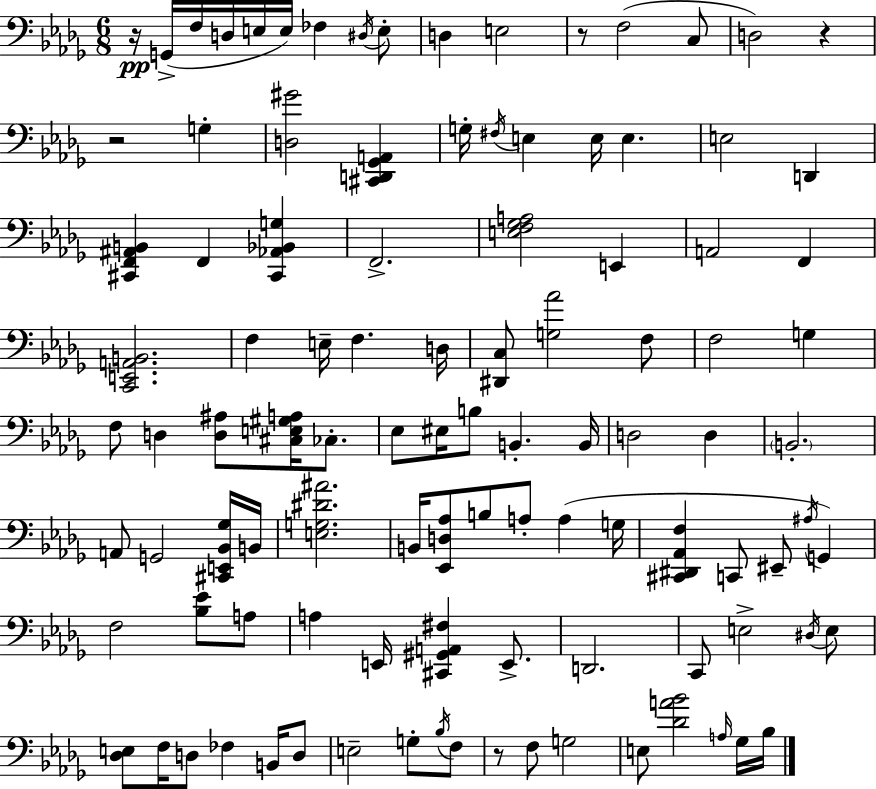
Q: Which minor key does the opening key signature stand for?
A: Bb minor